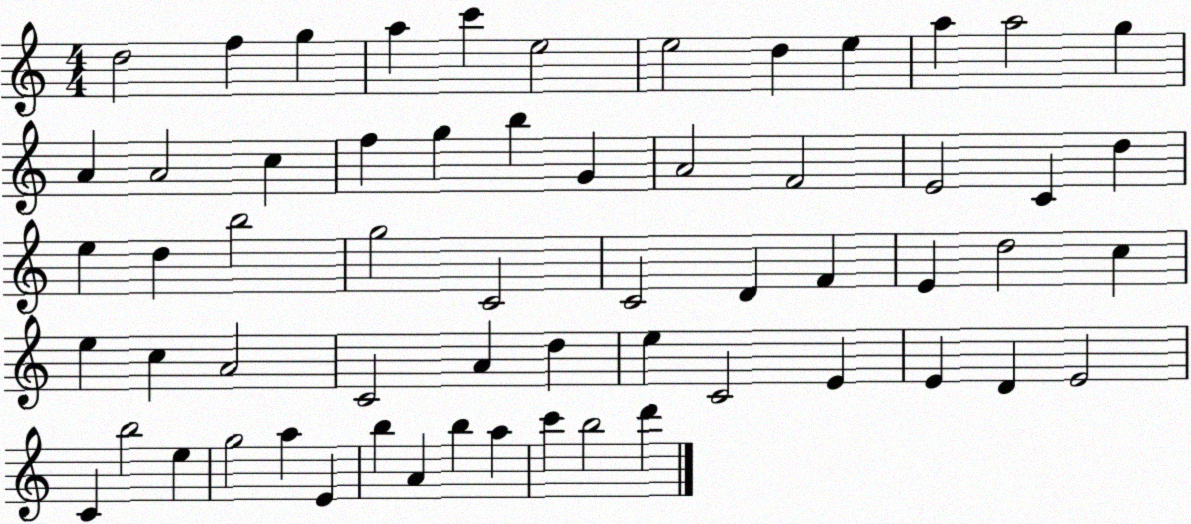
X:1
T:
M:4/4
L:1/8
K:C
d4 f2 g2 | a2 c'2 e4 | e4 d2 e2 | a2 a4 g2 |
A2 A4 c2 | f2 g2 b2 G2 | A4 F4 | E4 C2 d2 |
e2 d2 b4 | g4 C4 | C4 D2 F2 | E2 d4 c2 |
e2 c2 A4 | C4 A2 d2 | e2 C4 E2 | E2 D2 E4 |
C2 b4 e2 | g4 a2 E2 | b2 A2 b2 a2 | c'2 b4 d'2 |]